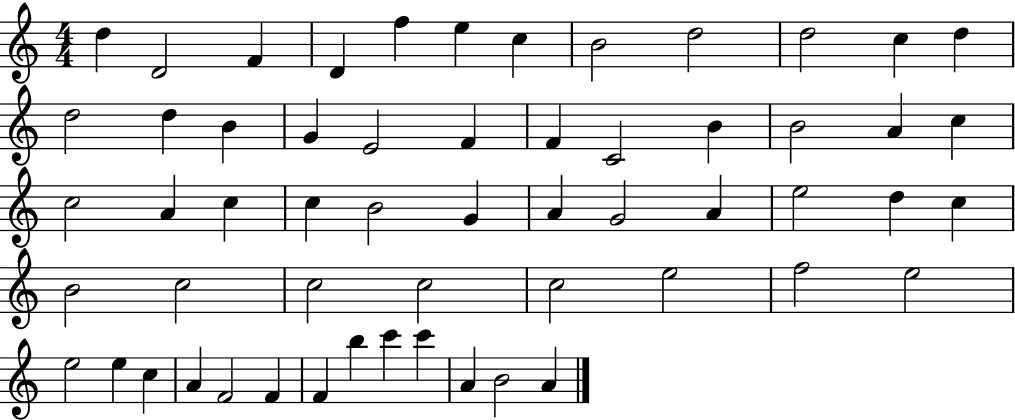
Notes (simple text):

D5/q D4/h F4/q D4/q F5/q E5/q C5/q B4/h D5/h D5/h C5/q D5/q D5/h D5/q B4/q G4/q E4/h F4/q F4/q C4/h B4/q B4/h A4/q C5/q C5/h A4/q C5/q C5/q B4/h G4/q A4/q G4/h A4/q E5/h D5/q C5/q B4/h C5/h C5/h C5/h C5/h E5/h F5/h E5/h E5/h E5/q C5/q A4/q F4/h F4/q F4/q B5/q C6/q C6/q A4/q B4/h A4/q